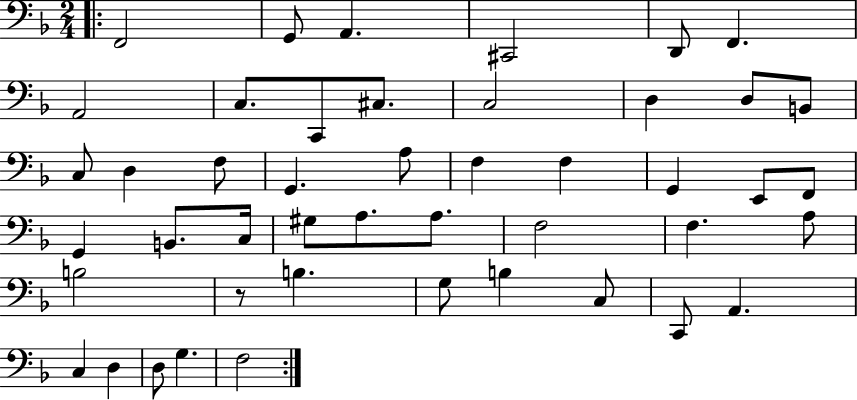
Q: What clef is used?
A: bass